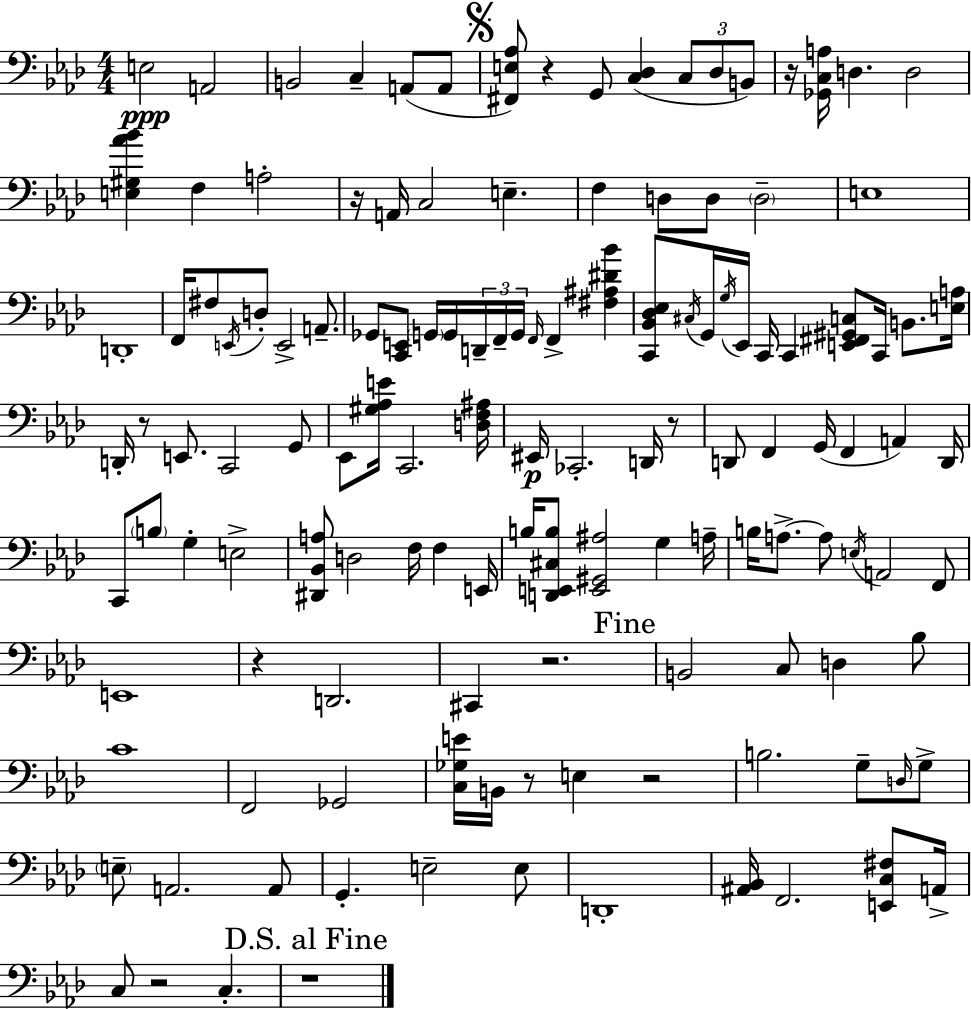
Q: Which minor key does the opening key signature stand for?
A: F minor